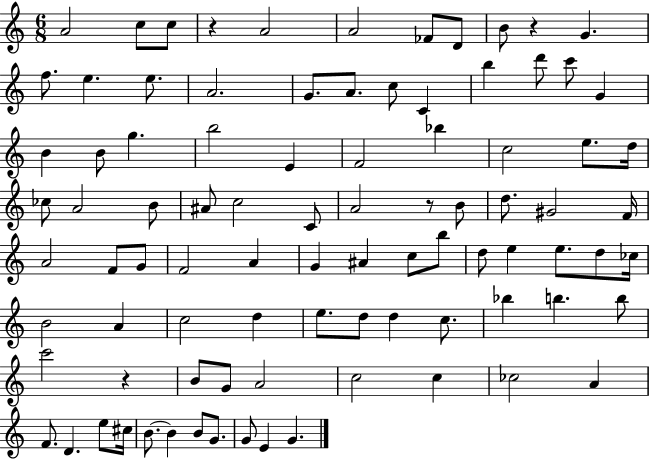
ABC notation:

X:1
T:
M:6/8
L:1/8
K:C
A4 c c | z2 A4 | A4 _F D | B z2 G3 |
f3/2 e3 e3/2 | A6 | G3/2 A3/2 c C2 | b2 d' c' G2 |
B2 B g3 | b4 E2 | F4 _b2 | c4 e3/2 d/2 |
_c A4 B | ^A c4 C | A4 z B | d3/2 ^G4 F/2 |
A4 F G | F4 A2 | G2 ^A2 c b | d e2 e3/2 d _c/2 |
B4 A2 | c4 d2 | e3/2 d d2 c3/2 | _b2 =b3 =b |
c'4 z2 | B G A4 | c4 c2 | _c4 A2 |
F3/2 D3 e ^c/2 | B3/2- B2 B G3/2 | G E2 G3 |]